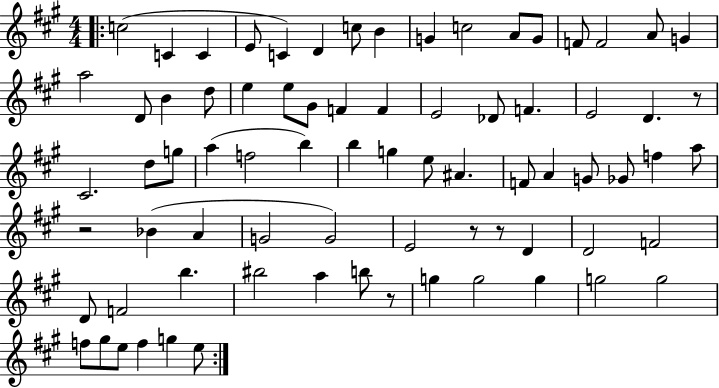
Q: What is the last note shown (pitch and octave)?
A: E5